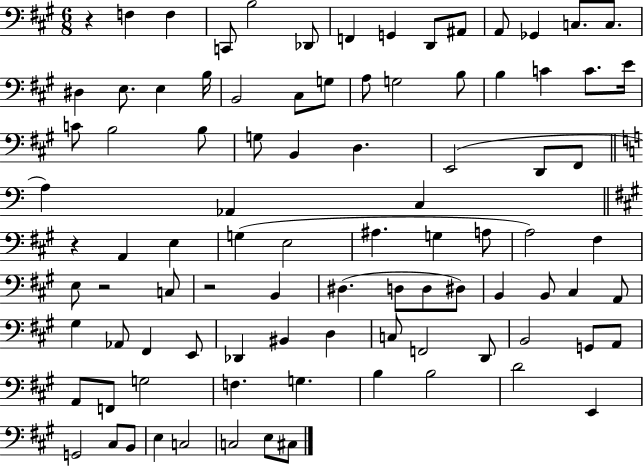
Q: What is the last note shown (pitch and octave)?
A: C#3